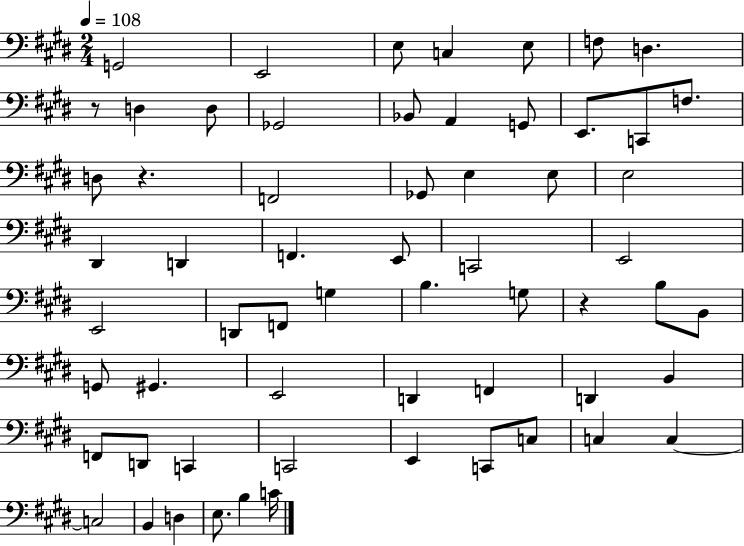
{
  \clef bass
  \numericTimeSignature
  \time 2/4
  \key e \major
  \tempo 4 = 108
  g,2 | e,2 | e8 c4 e8 | f8 d4. | \break r8 d4 d8 | ges,2 | bes,8 a,4 g,8 | e,8. c,8 f8. | \break d8 r4. | f,2 | ges,8 e4 e8 | e2 | \break dis,4 d,4 | f,4. e,8 | c,2 | e,2 | \break e,2 | d,8 f,8 g4 | b4. g8 | r4 b8 b,8 | \break g,8 gis,4. | e,2 | d,4 f,4 | d,4 b,4 | \break f,8 d,8 c,4 | c,2 | e,4 c,8 c8 | c4 c4~ | \break c2 | b,4 d4 | e8. b4 c'16 | \bar "|."
}